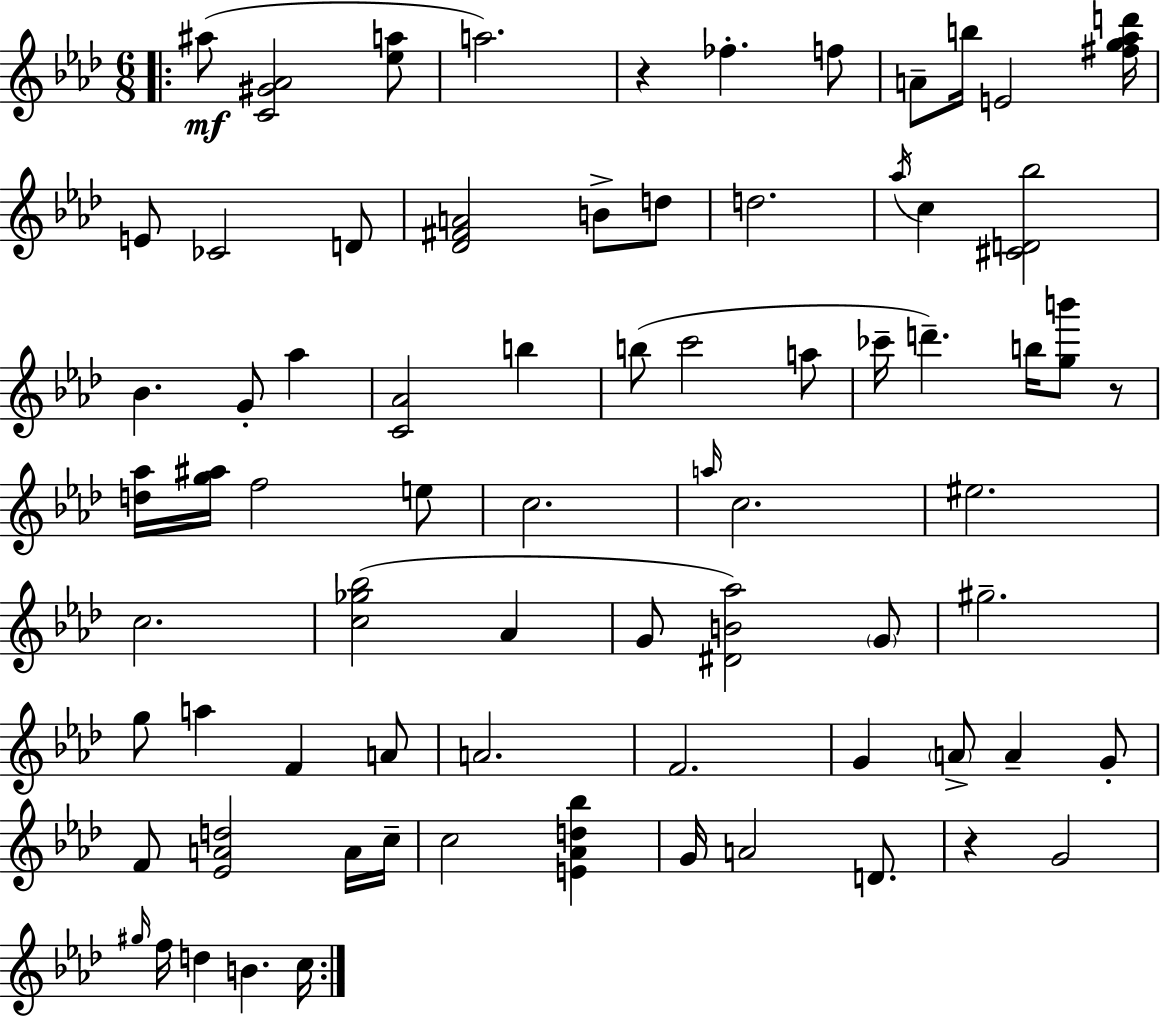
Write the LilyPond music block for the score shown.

{
  \clef treble
  \numericTimeSignature
  \time 6/8
  \key f \minor
  \repeat volta 2 { \bar ".|:" ais''8(\mf <c' gis' aes'>2 <ees'' a''>8 | a''2.) | r4 fes''4.-. f''8 | a'8-- b''16 e'2 <fis'' g'' aes'' d'''>16 | \break e'8 ces'2 d'8 | <des' fis' a'>2 b'8-> d''8 | d''2. | \acciaccatura { aes''16 } c''4 <cis' d' bes''>2 | \break bes'4. g'8-. aes''4 | <c' aes'>2 b''4 | b''8( c'''2 a''8 | ces'''16-- d'''4.--) b''16 <g'' b'''>8 r8 | \break <d'' aes''>16 <g'' ais''>16 f''2 e''8 | c''2. | \grace { a''16 } c''2. | eis''2. | \break c''2. | <c'' ges'' bes''>2( aes'4 | g'8 <dis' b' aes''>2) \parenthesize g'8 | gis''2.-- | \break g''8 a''4 f'4 a'8 | a'2. | f'2. | g'4 \parenthesize a'8-> a'4-- g'8-. | \break f'8 <ees' a' d''>2 a'16 c''16-- | c''2 <e' aes' d'' bes''>4 | g'16 a'2 d'8. | r4 g'2 | \break \grace { gis''16 } f''16 d''4 b'4. c''16 | }
}